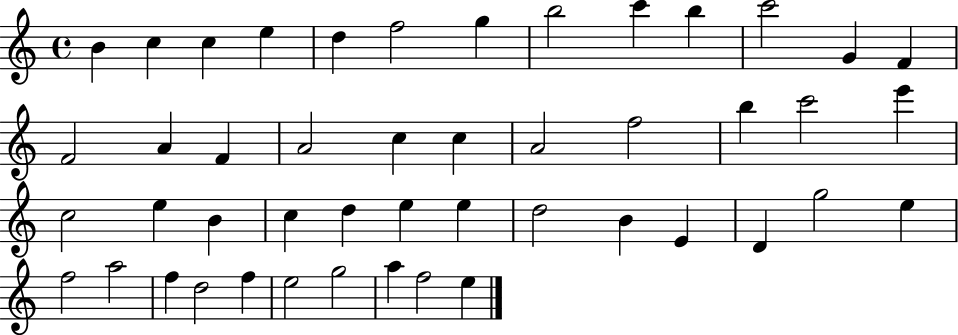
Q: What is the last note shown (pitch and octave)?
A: E5